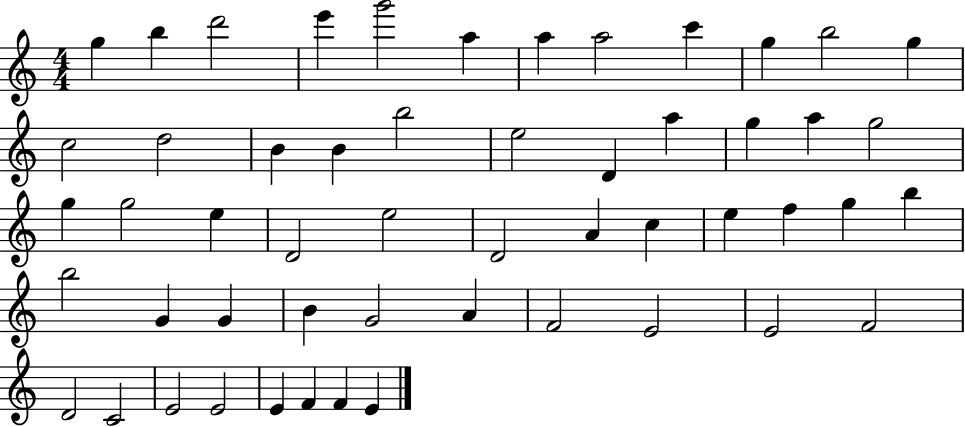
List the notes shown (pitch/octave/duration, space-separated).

G5/q B5/q D6/h E6/q G6/h A5/q A5/q A5/h C6/q G5/q B5/h G5/q C5/h D5/h B4/q B4/q B5/h E5/h D4/q A5/q G5/q A5/q G5/h G5/q G5/h E5/q D4/h E5/h D4/h A4/q C5/q E5/q F5/q G5/q B5/q B5/h G4/q G4/q B4/q G4/h A4/q F4/h E4/h E4/h F4/h D4/h C4/h E4/h E4/h E4/q F4/q F4/q E4/q